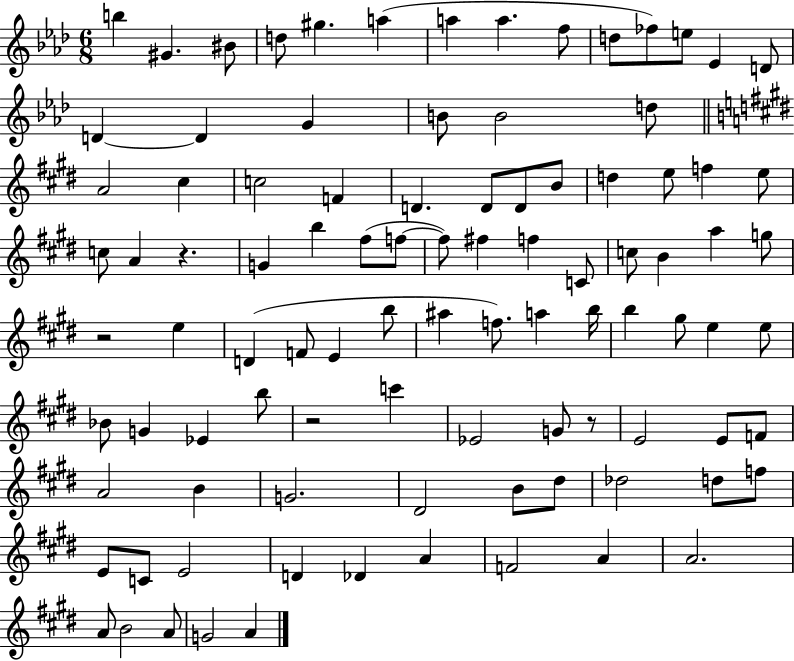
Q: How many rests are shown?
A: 4